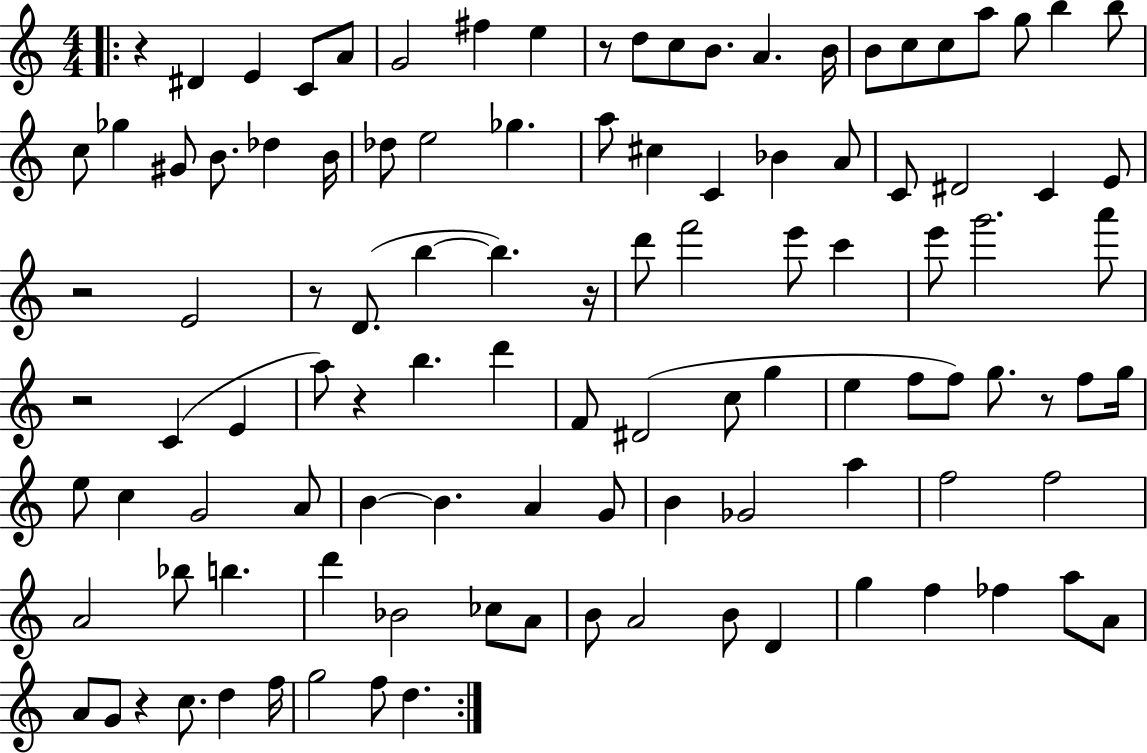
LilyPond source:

{
  \clef treble
  \numericTimeSignature
  \time 4/4
  \key c \major
  \repeat volta 2 { \bar ".|:" r4 dis'4 e'4 c'8 a'8 | g'2 fis''4 e''4 | r8 d''8 c''8 b'8. a'4. b'16 | b'8 c''8 c''8 a''8 g''8 b''4 b''8 | \break c''8 ges''4 gis'8 b'8. des''4 b'16 | des''8 e''2 ges''4. | a''8 cis''4 c'4 bes'4 a'8 | c'8 dis'2 c'4 e'8 | \break r2 e'2 | r8 d'8.( b''4~ b''4.) r16 | d'''8 f'''2 e'''8 c'''4 | e'''8 g'''2. a'''8 | \break r2 c'4( e'4 | a''8) r4 b''4. d'''4 | f'8 dis'2( c''8 g''4 | e''4 f''8 f''8) g''8. r8 f''8 g''16 | \break e''8 c''4 g'2 a'8 | b'4~ b'4. a'4 g'8 | b'4 ges'2 a''4 | f''2 f''2 | \break a'2 bes''8 b''4. | d'''4 bes'2 ces''8 a'8 | b'8 a'2 b'8 d'4 | g''4 f''4 fes''4 a''8 a'8 | \break a'8 g'8 r4 c''8. d''4 f''16 | g''2 f''8 d''4. | }
}